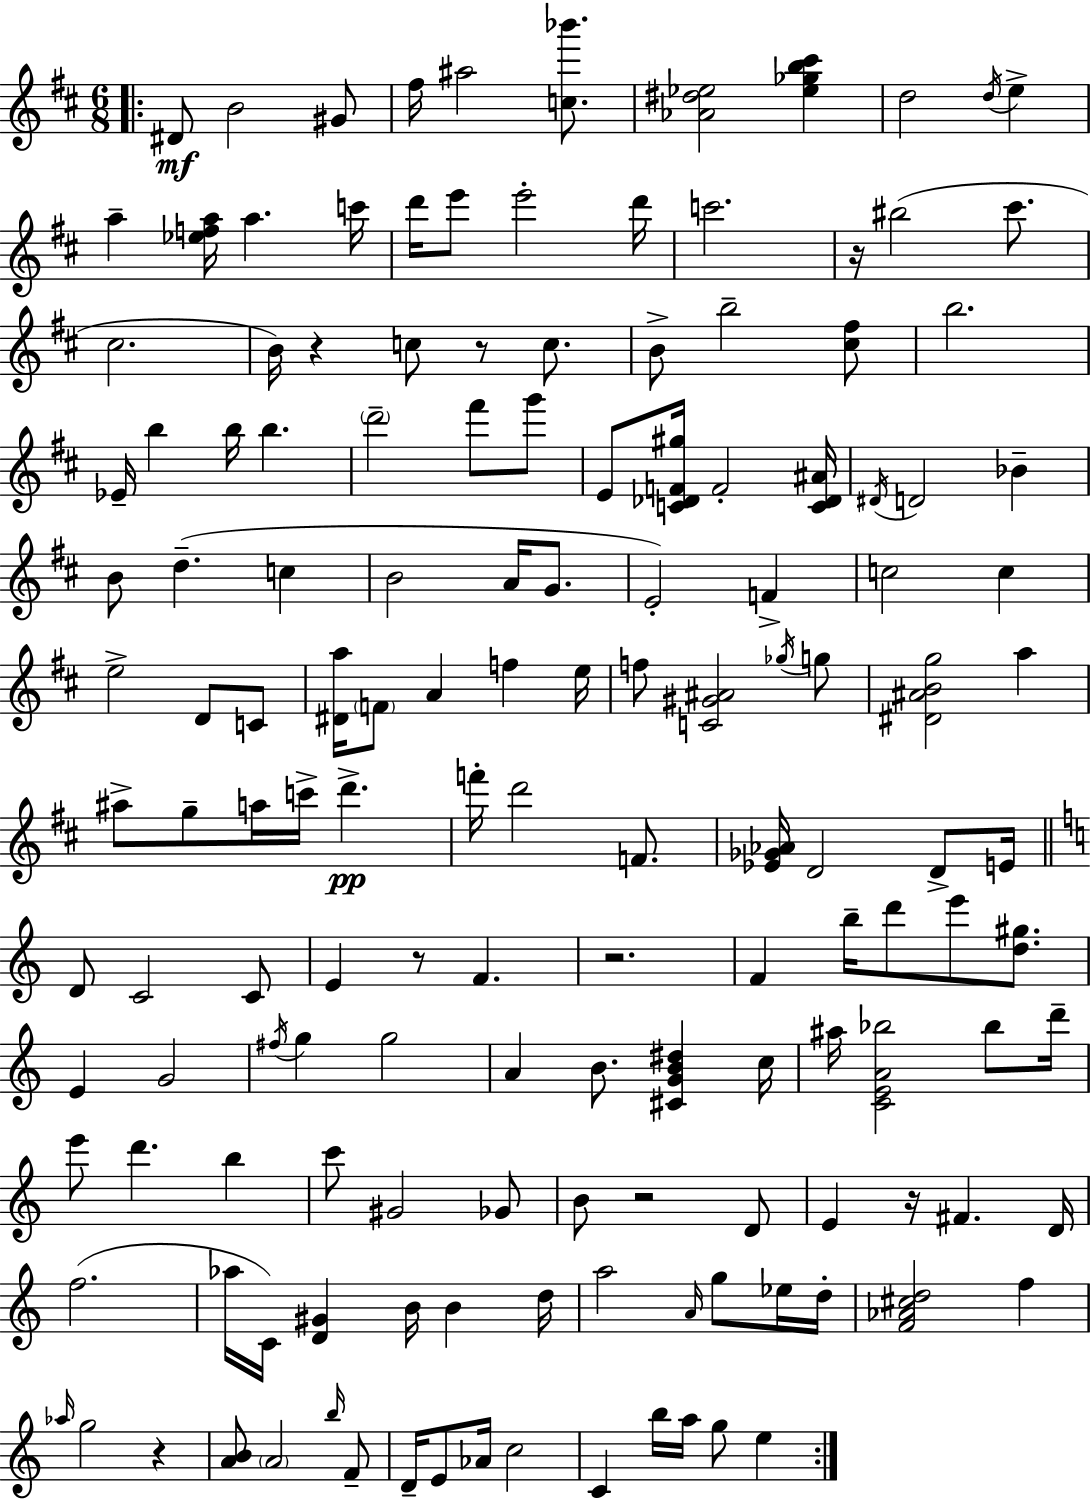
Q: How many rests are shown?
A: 8